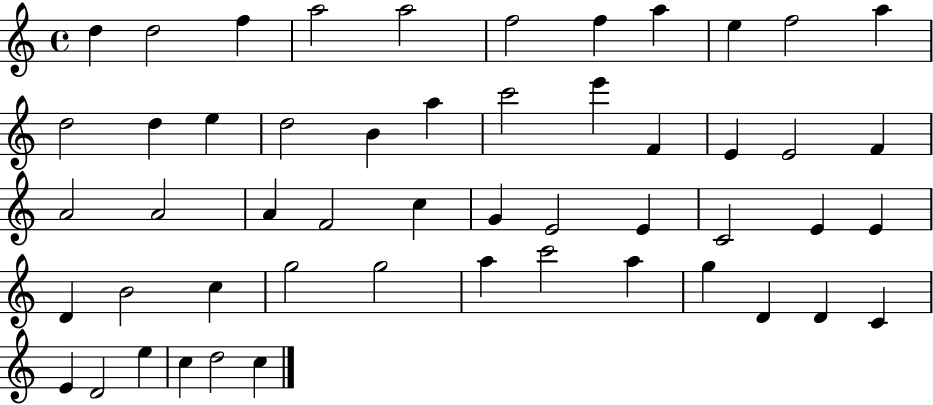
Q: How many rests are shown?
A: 0